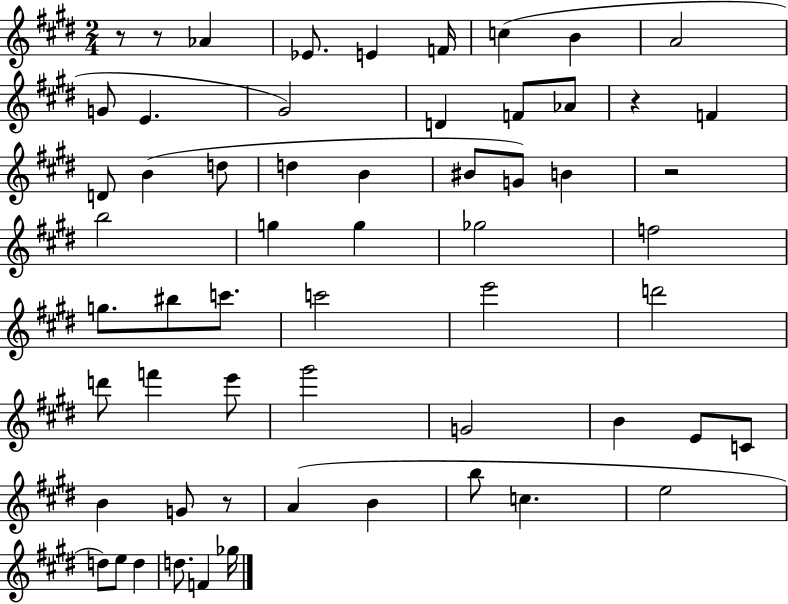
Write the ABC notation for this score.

X:1
T:
M:2/4
L:1/8
K:E
z z _A2 | _E3/2 =E2 =F/2 | (=c2 B2 | A4 |
=G E3 | G4) | =D2 =F _A | z2 =F2 |
=D (B2 =d | =d2 B2 | ^B =G) =B2 | z4 |
b4 | =g2 =g2 | _g4 | =f4 |
=g3/2 ^b =c'3/2 | =c'4 | e'4 | =d'4 |
=d' =f'2 e' | g'4 | =G4 | B2 E =C |
B2 =G z | (A2 B2 | b =c3 | e4 |
=d) e =d2 | =d3/2 =F2 _g/2 |]